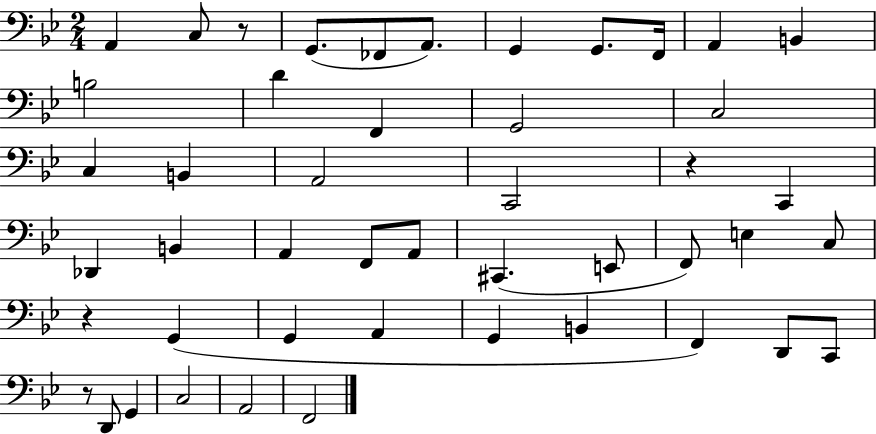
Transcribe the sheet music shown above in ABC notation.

X:1
T:
M:2/4
L:1/8
K:Bb clef=bass
A,,2 C, z | (G,,3/2 _F,, A,,3/2) | G,,2 G,,3/2 F,,/2 | A,,2 =B,,2 |
=B,4 | D2 F,,2 | G,,4 | C,4 |
C,2 =B,,2 | A,,4 | C,,4 | z2 C,,2 |
_D,,2 =B,,2 | A,,2 F,, A,, | (^C,,3 =E,, | F,,) =E,2 C, |
z2 (G,,2 | G,,2 A,,2 | G,,2 =B,,2 | F,,2) D,, C,, |
z D,, G,,2 | C,4 | A,,4 | F,,4 |]